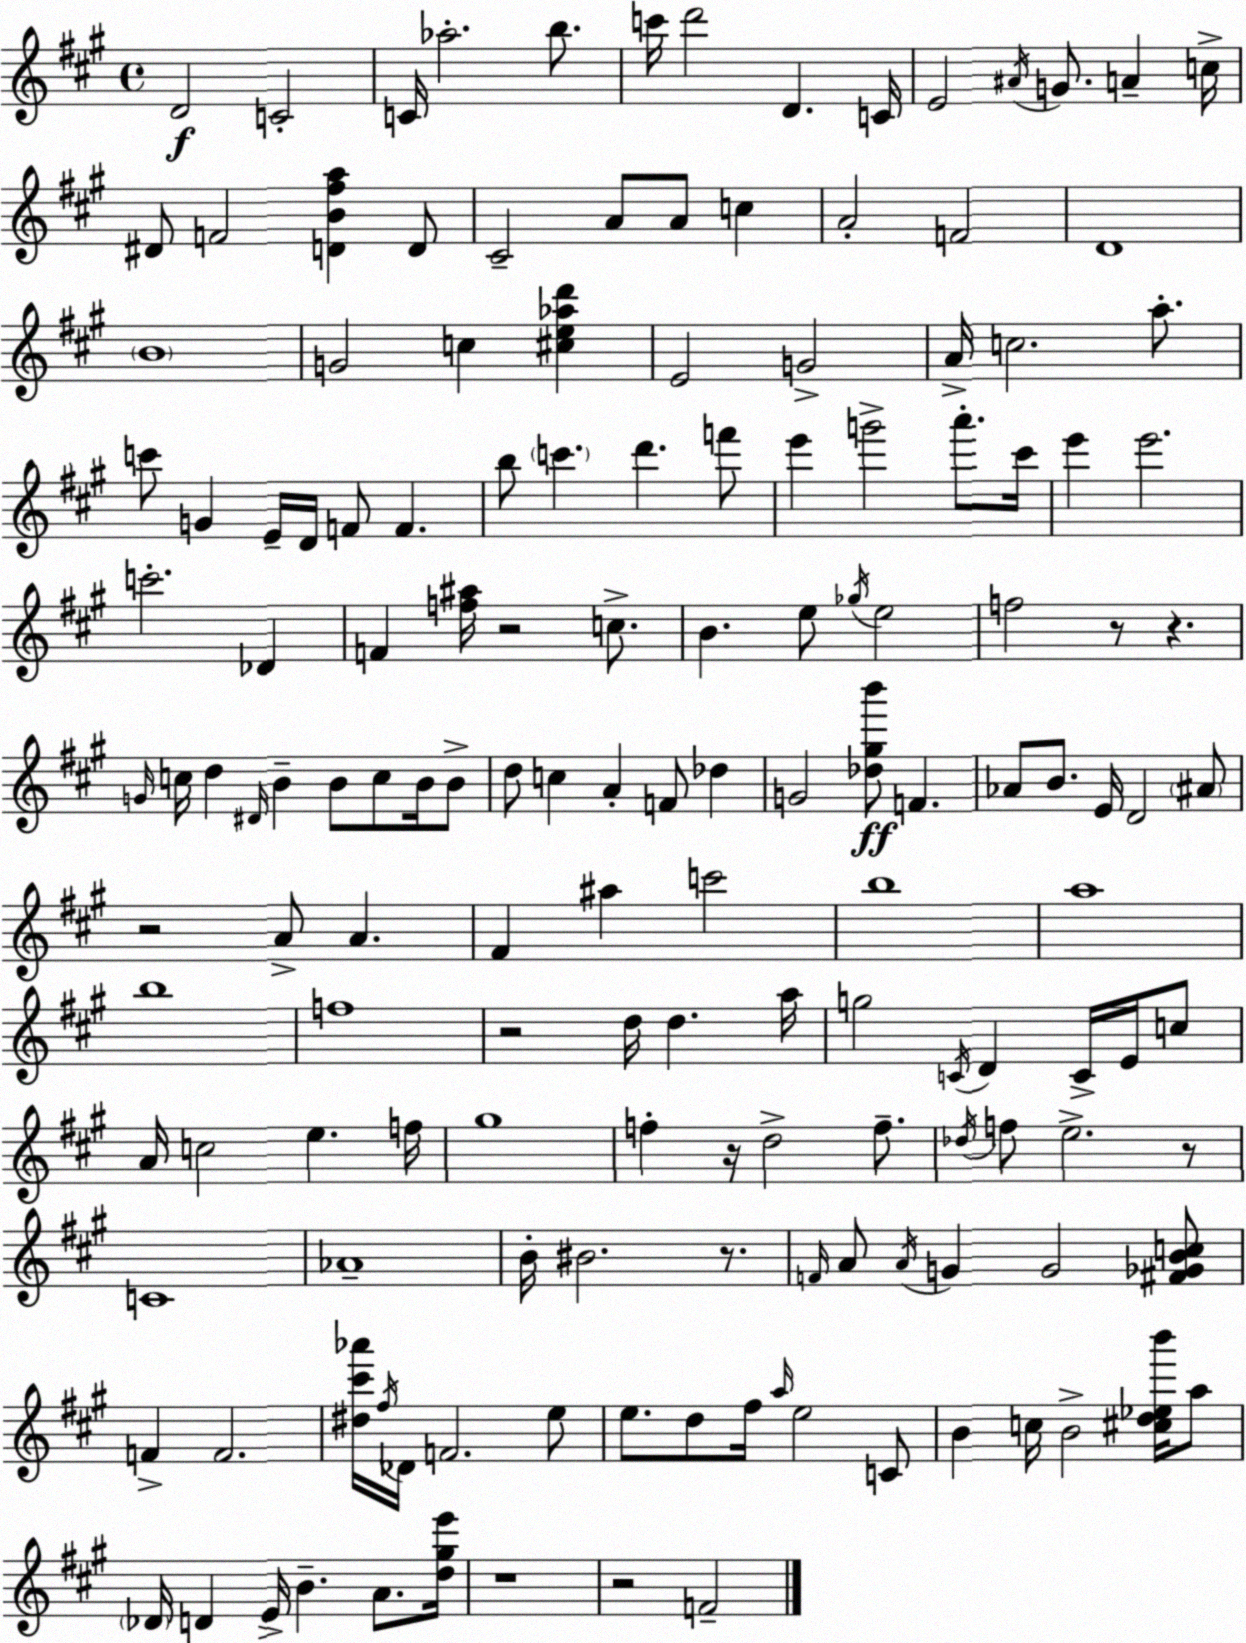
X:1
T:
M:C
L:1/8
K:A
!f!D4 .=C4 | =C/2 ._a6 b3/2 | =c'/2 d'4 D3 =C/2 | E4 {/^A/2} =G3/2 !tenuto!=A2 !accent!=c/2 |
^D =F4 [=DB^fa]2 =D | !tenuto!C4 A A =c2 | .A4 =F4 | D8 |
B8 | =G4 =c2 [^ce_ad']2 | E4 !accent!=G4 | !accent!A/2 =c6 .a3/2 |
=c' =G2 !tenuto!E/2 D/2 =F =F3 | b =c'3 d'3 =f' | e'2 !accent!=g'4 .a'3/2 c'/2 | e'2 e'6 |
.=c'6 _D2 | =F2 [=f^a]/2 z4 !accent!=c3/2 | B3 e {/_g/2} e4 | =f4 z z3 |
{=G/2} =c/2 d2 {^D/2} !tenuto!B2 B =c B/2 !accent!B | d =c2 .A2 =F _d2 | =G4 !ff![_d^gb'] =F3 | _A B3/2 E/2 D4 ^A |
z4 !accent!A A3 | F2 ^a2 =c'4 | b8 | a8 |
b8 | =f8 | z4 d/2 d3 a/2 | =g4 {/=C/2} D2 !accent!=C/2 E/2 =c |
A/2 =c4 e3 =f/2 | g8 | .=f2 z/2 !accent!d4 !tenuto!=f3/2 | {/_d/2} =f !accent!e6 z |
=C8 | !tenuto!_A8 | .B/2 ^B6 z3/2 | {=F/2} A {/A/2} =G2 =G4 [^F_GB=c] |
!accent!=F2 =F6 | [^dc'_a']/2 {/f/2} _D/2 =F6 e | e3/2 d f/2 {a/2} e4 =C | B2 =c/2 !accent!B4 [^cd_eb']/2 a |
_D/2 =D2 !accent!E/2 !tenuto!B3 A3/2 [=dge']/2 | z8 | z4 !tenuto!=F4 |]